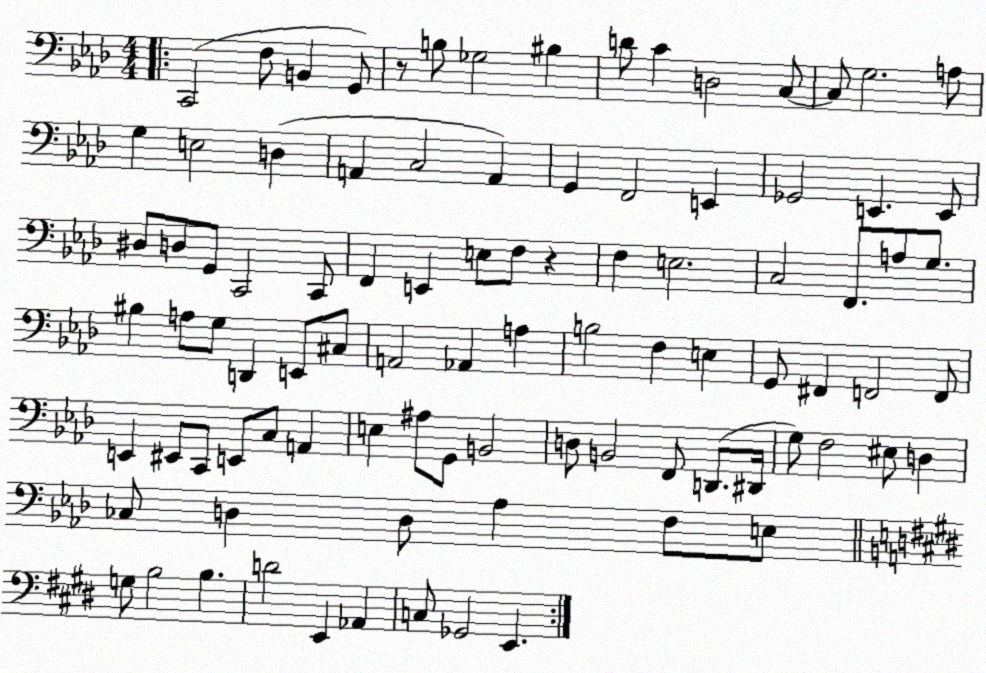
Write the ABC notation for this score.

X:1
T:
M:4/4
L:1/8
K:Ab clef=bass
|: (C,,4 F, =B,,2 G,,) | z =B, _G,4 ^B,2 | =D C2 =D,4 C,- | C, G,6 =A, |
G,2 =E,4 (=D,2 | =A,,2 C,4 =A,,2) | G,,2 F,,4 =E,,2 | _G,,4 =E,,3 =E,, |
^D, =D, G,, C,,4 C,, | F,,2 =E,,2 =E, F, z2 | F,2 =E,6 | C,4 F,,3/2 =A, G,3/2 |
^B,2 =A, G, =D,,2 =E,, ^C, | =A,,4 _A,,2 =A,2 | =B,4 F,2 =E,2 | G,, ^F,,2 =F,,4 =F,, |
=E,,2 ^E,, C,, =E,, C, =A,,2 | =E,2 ^A, G,, =B,,4 | =D, =B,,4 F,, (=D,,3/2 ^D,,/2 | G,) F,4 ^E, =D,2 |
_C, =D,2 =D, A,2 F, =E, ||
K:E clef=bass
=G, B,4 B,3 | =D4 E,,2 _A,,2 | =C, _G,,4 E,,3 :|